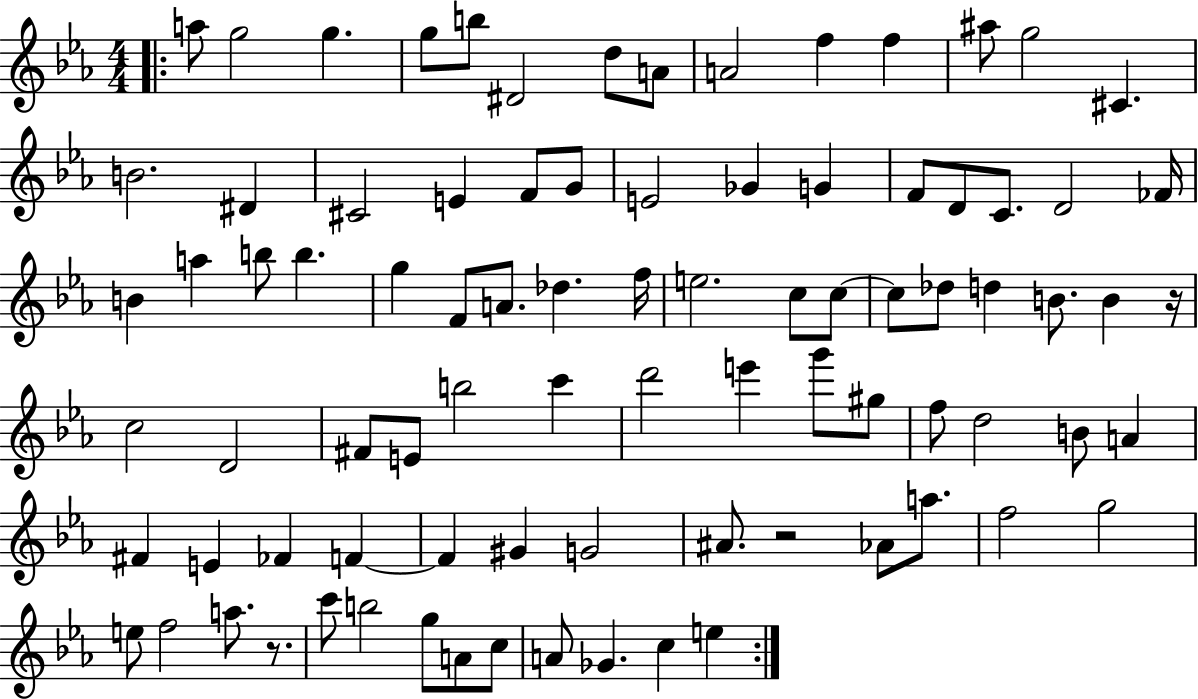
X:1
T:
M:4/4
L:1/8
K:Eb
|: =a g4 g3 | g =b ^D4 =d =A | =A4 f2 f2 | ^a g4 ^C3 |
=B6 ^D2 | ^C4 =E2 F G | =E4 _G2 =G2 | F D C3/2 D4 _F/2 |
=B2 =a2 =b =b3 | g2 F =A3/2 _d3 f/2 | =e6 c c- | c _d =d2 =B3/2 =B2 z/2 |
c4 D4 | ^F =E =b4 c'2 | d'4 =e'2 g' ^g | f d4 =B =A2 |
^F2 =E2 _F2 =F2- | F2 ^G2 =G4 | ^A3/2 z4 _A =a3/2 | f4 g4 |
=e f4 =a3/2 z3/2 | c' =b4 g =A c | =A _G3 c2 =e2 :|